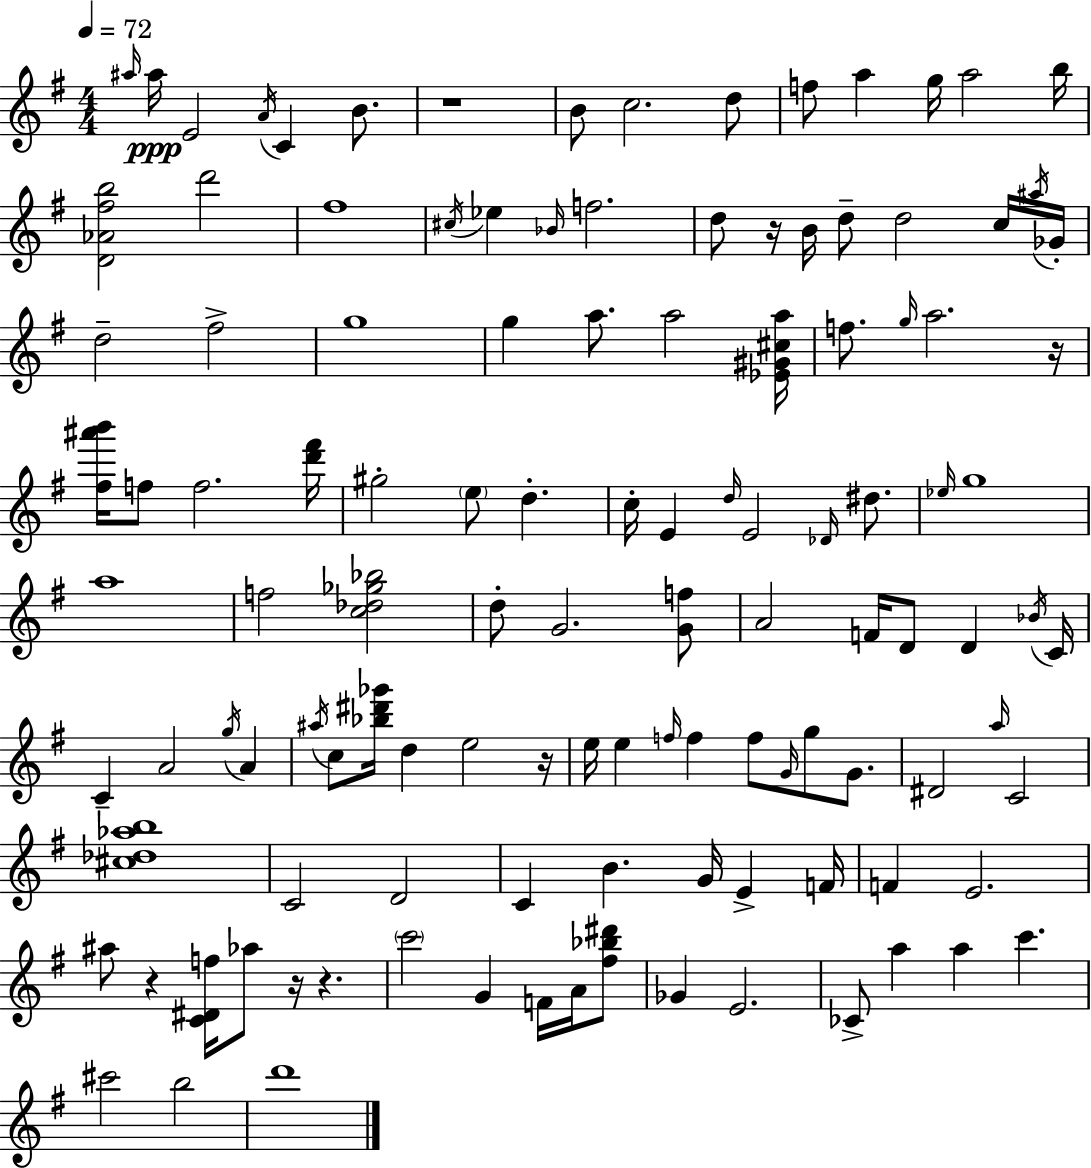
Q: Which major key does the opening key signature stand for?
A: G major